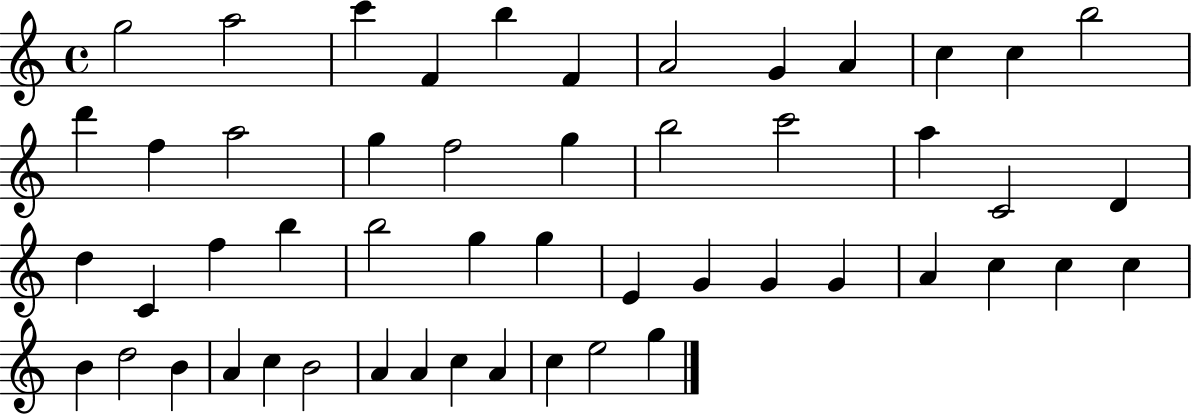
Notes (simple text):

G5/h A5/h C6/q F4/q B5/q F4/q A4/h G4/q A4/q C5/q C5/q B5/h D6/q F5/q A5/h G5/q F5/h G5/q B5/h C6/h A5/q C4/h D4/q D5/q C4/q F5/q B5/q B5/h G5/q G5/q E4/q G4/q G4/q G4/q A4/q C5/q C5/q C5/q B4/q D5/h B4/q A4/q C5/q B4/h A4/q A4/q C5/q A4/q C5/q E5/h G5/q